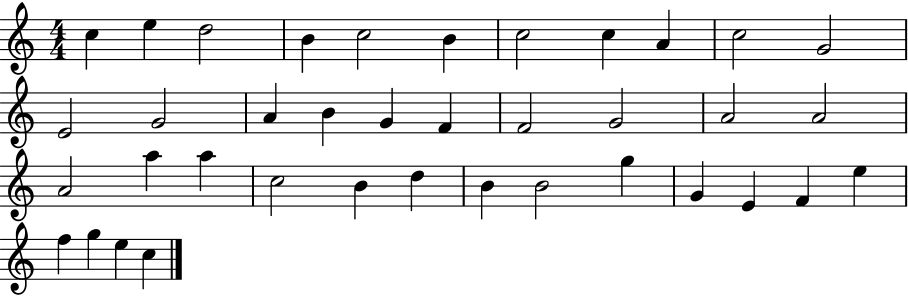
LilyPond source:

{
  \clef treble
  \numericTimeSignature
  \time 4/4
  \key c \major
  c''4 e''4 d''2 | b'4 c''2 b'4 | c''2 c''4 a'4 | c''2 g'2 | \break e'2 g'2 | a'4 b'4 g'4 f'4 | f'2 g'2 | a'2 a'2 | \break a'2 a''4 a''4 | c''2 b'4 d''4 | b'4 b'2 g''4 | g'4 e'4 f'4 e''4 | \break f''4 g''4 e''4 c''4 | \bar "|."
}